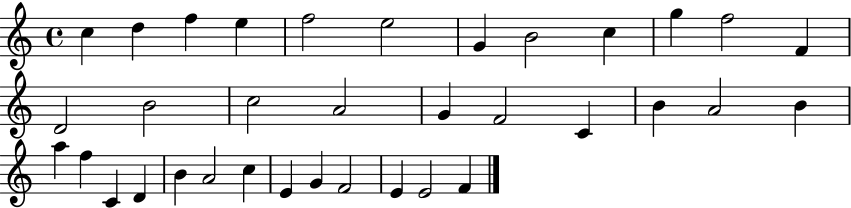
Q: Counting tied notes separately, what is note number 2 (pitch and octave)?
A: D5